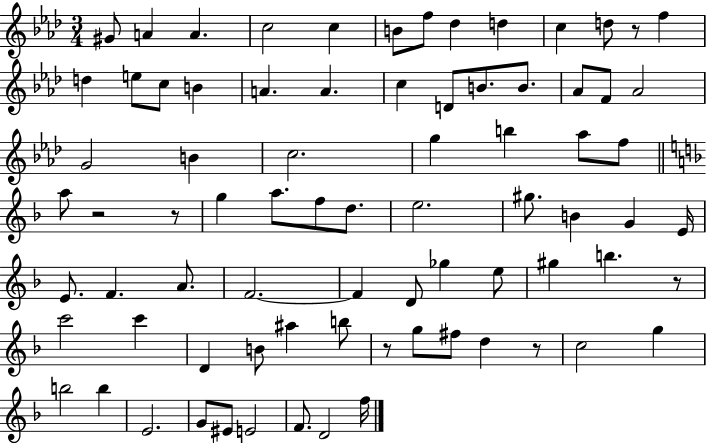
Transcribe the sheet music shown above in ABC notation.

X:1
T:
M:3/4
L:1/8
K:Ab
^G =A2 =A3 | c4 c2 | =B f d2 =d2 | c2 =d z f2 |
=d2 =e c =B2 | =A3 =A3 | c2 =D =B3/2 =B3/2 | A F A4 |
G4 =B2 | c6 | g2 =b2 a f ||
K:Dm
a z4 z | g2 a3/2 f d3/2 | e6 | ^g3/2 =B2 =G2 E/2 |
E3/2 F3 A3/2 | F6- | F2 D _g2 e | ^g2 =b3 z |
c'4 c'2 | D2 =B ^a2 =b | z g ^f d2 z | c4 g2 |
=b4 =b2 | E6 | G ^E =E4 | F3/2 D4 f/2 |]